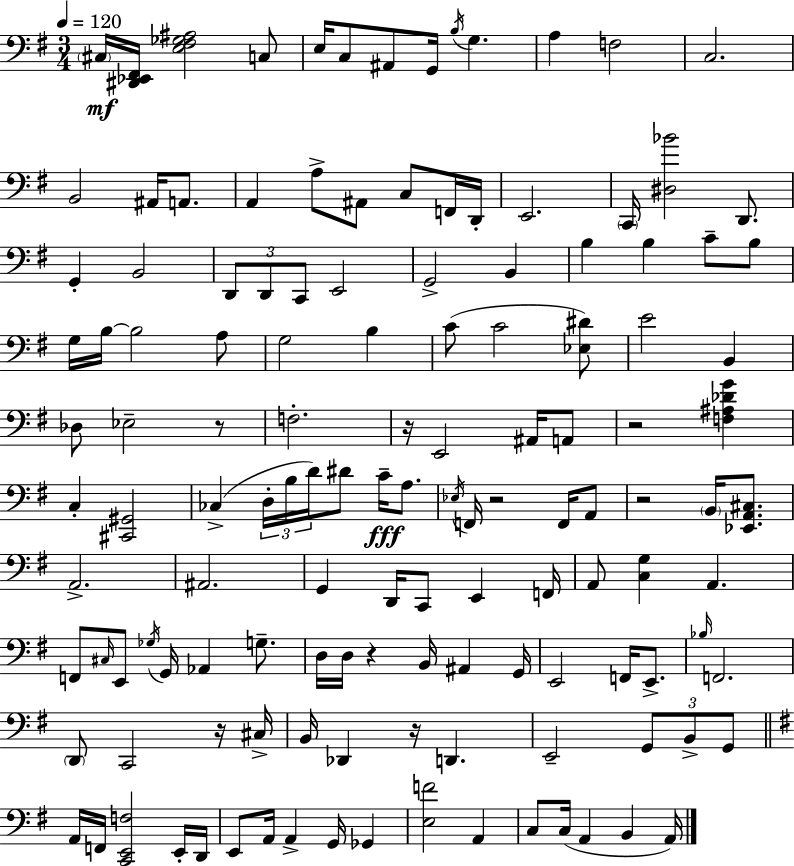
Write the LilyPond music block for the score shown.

{
  \clef bass
  \numericTimeSignature
  \time 3/4
  \key e \minor
  \tempo 4 = 120
  \parenthesize cis16\mf <dis, ees, fis,>16 <e fis ges ais>2 c8 | e16 c8 ais,8 g,16 \acciaccatura { b16 } g4. | a4 f2 | c2. | \break b,2 ais,16 a,8. | a,4 a8-> ais,8 c8 f,16 d,16-. | e,2. | \parenthesize c,16 <dis bes'>2 d,8. | \break g,4-. b,2 | \tuplet 3/2 { d,8 d,8 c,8 } e,2 | g,2-> b,4 | b4 b4 c'8-- b8 | \break g16 b16~ b2 a8 | g2 b4 | c'8( c'2 <ees dis'>8) | e'2 b,4 | \break des8 ees2-- r8 | f2.-. | r16 e,2 ais,16 a,8 | r2 <f ais des' g'>4 | \break c4-. <cis, gis,>2 | ces4->( \tuplet 3/2 { d16-. b16 d'16) } dis'8 c'16--\fff a8. | \acciaccatura { ees16 } f,16 r2 f,16 a,8 | r2 \parenthesize b,16 <ees, a, cis>8. | \break a,2.-> | ais,2. | g,4 d,16 c,8 e,4 f,16 | a,8 <c g>4 a,4. | \break f,8 \grace { cis16 } e,8 \acciaccatura { ges16 } g,16 aes,4 g8.-- | d16 d16 r4 b,16 ais,4 g,16 | e,2 f,16 e,8.-> | \grace { bes16 } f,2. | \break \parenthesize d,8 c,2 r16 cis16-> | b,16 des,4 r16 d,4. | e,2-- \tuplet 3/2 { g,8 b,8-> g,8 } | \bar "||" \break \key e \minor a,16 f,16 <c, e, f>2 e,16-. d,16 | e,8 a,16 a,4-> g,16 ges,4 | <e f'>2 a,4 | c8 c16( a,4 b,4 a,16) | \break \bar "|."
}